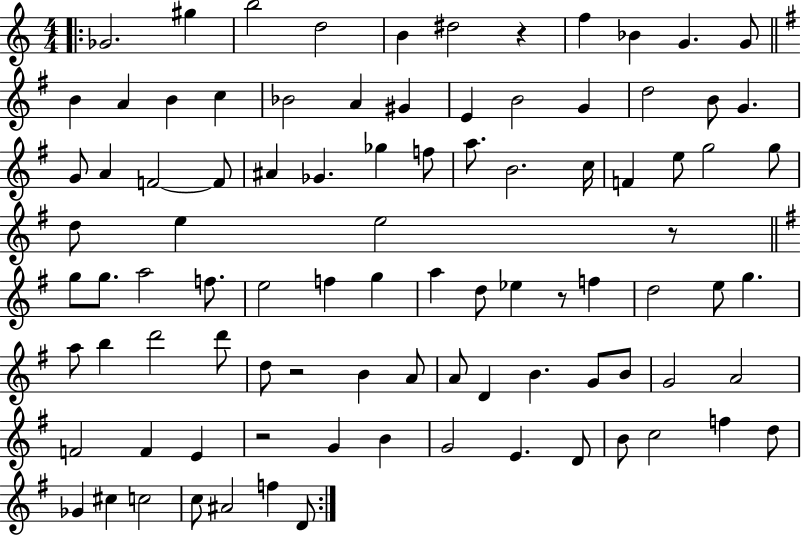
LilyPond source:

{
  \clef treble
  \numericTimeSignature
  \time 4/4
  \key c \major
  \repeat volta 2 { \bar ".|:" ges'2. gis''4 | b''2 d''2 | b'4 dis''2 r4 | f''4 bes'4 g'4. g'8 | \break \bar "||" \break \key g \major b'4 a'4 b'4 c''4 | bes'2 a'4 gis'4 | e'4 b'2 g'4 | d''2 b'8 g'4. | \break g'8 a'4 f'2~ f'8 | ais'4 ges'4. ges''4 f''8 | a''8. b'2. c''16 | f'4 e''8 g''2 g''8 | \break d''8 e''4 e''2 r8 | \bar "||" \break \key e \minor g''8 g''8. a''2 f''8. | e''2 f''4 g''4 | a''4 d''8 ees''4 r8 f''4 | d''2 e''8 g''4. | \break a''8 b''4 d'''2 d'''8 | d''8 r2 b'4 a'8 | a'8 d'4 b'4. g'8 b'8 | g'2 a'2 | \break f'2 f'4 e'4 | r2 g'4 b'4 | g'2 e'4. d'8 | b'8 c''2 f''4 d''8 | \break ges'4 cis''4 c''2 | c''8 ais'2 f''4 d'8 | }
}